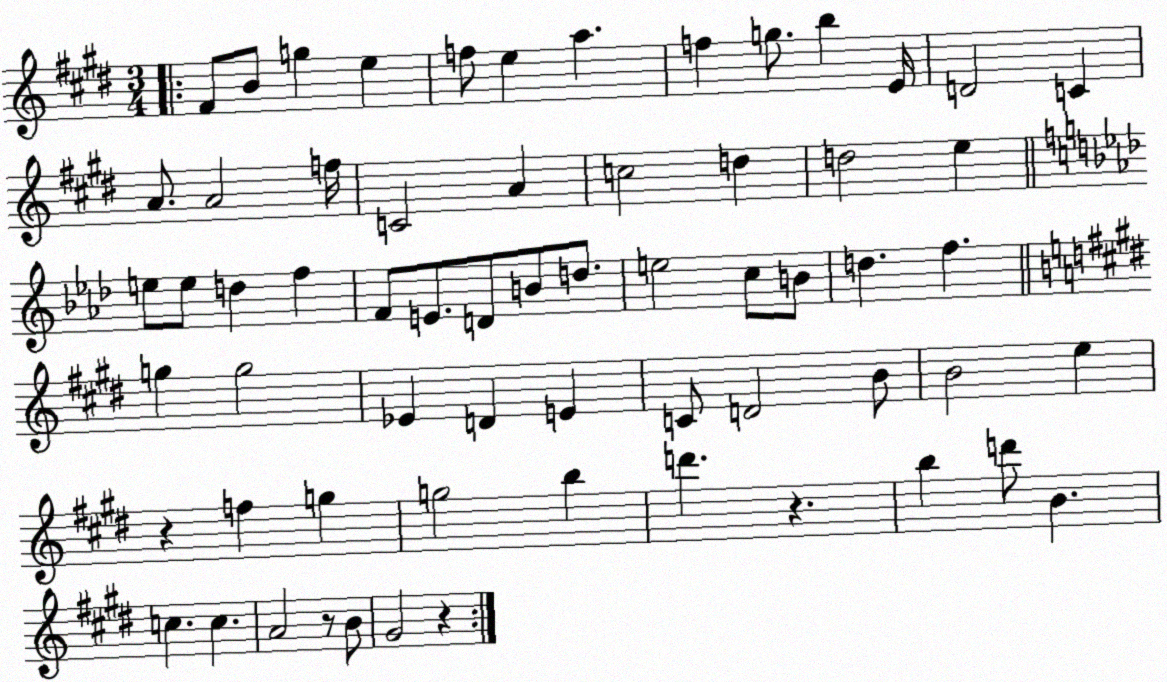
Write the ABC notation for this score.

X:1
T:
M:3/4
L:1/8
K:E
|: F B =g2 e2 | =f e2 a3 | =f2 =g3/2 b2 E/2 | =D4 =C2 |
A3/2 A4 =f/2 | =C4 A2 | =c4 =d2 | =d4 e2 ||
K:Fm
=e =e =d2 f2 | F =E3/2 =D =B =d3/2 | =e4 c =B | =d3 f3 ||
K:E
=g2 =g4 | _E2 =D2 =E2 | =C =D4 B | B4 e2 |
z2 =f2 =g2 | =g4 b2 | =d'3 z3 | b2 =d' B3 |
=c3 =c3 | A4 z B | G4 z2 :|